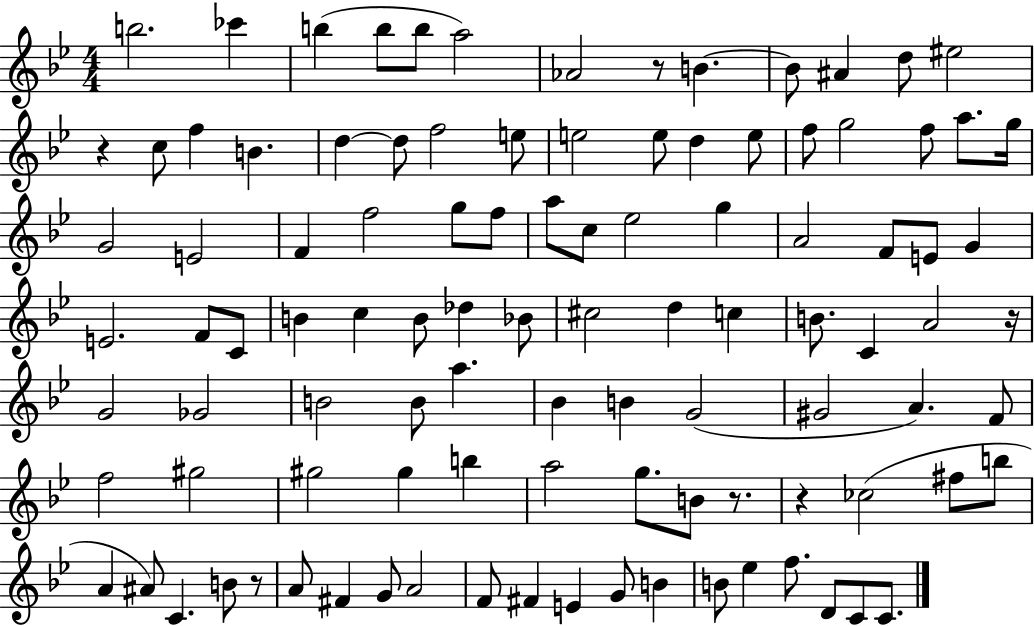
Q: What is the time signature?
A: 4/4